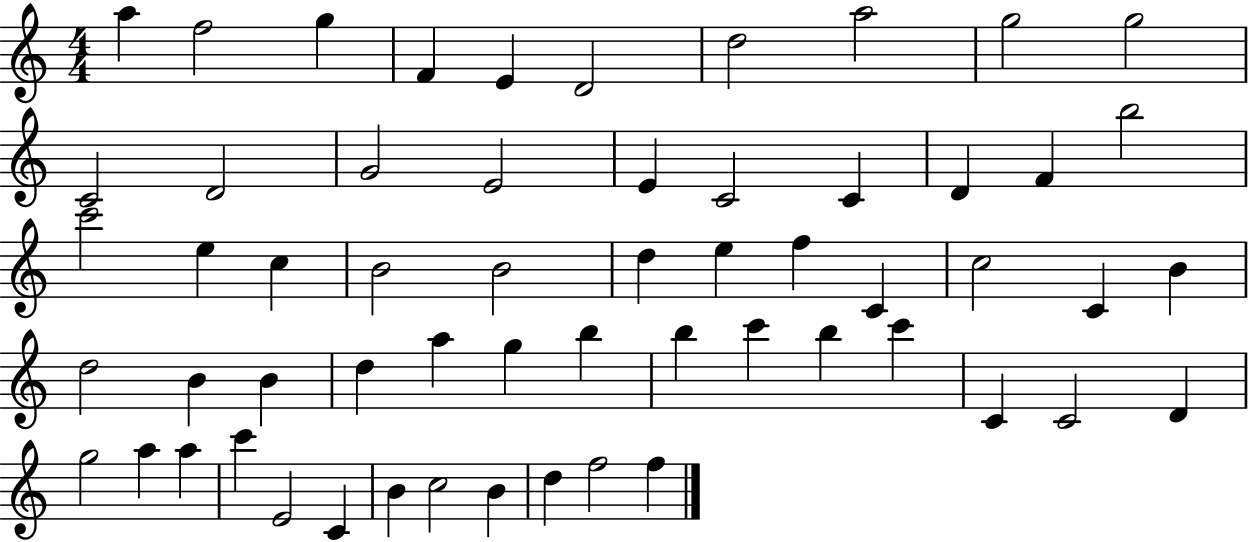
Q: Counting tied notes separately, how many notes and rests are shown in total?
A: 58